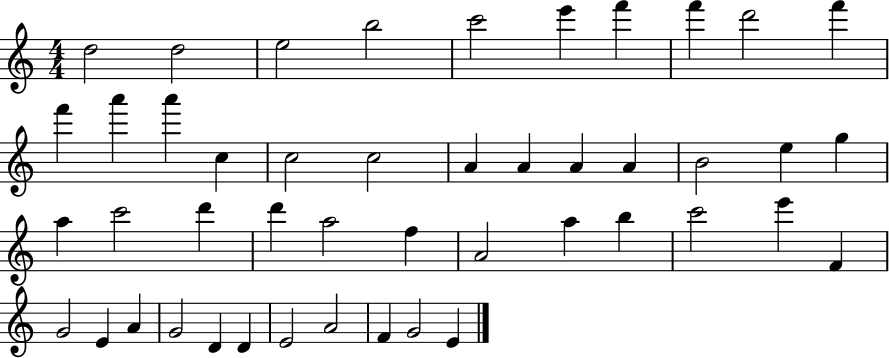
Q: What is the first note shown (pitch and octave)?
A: D5